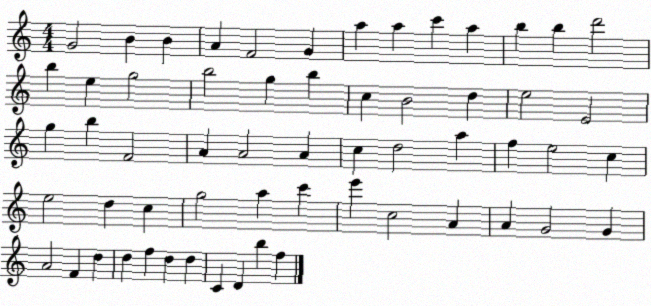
X:1
T:
M:4/4
L:1/8
K:C
G4 B2 B2 | A2 F4 G2 | a2 a2 c'2 a2 | b2 b2 d'4 |
b2 e2 g4 | b4 g2 b2 | c2 B4 d2 | e4 E4 |
g2 b2 F4 | A2 A4 A2 | c2 d4 a2 | f2 e4 c2 |
e4 d2 c2 | g4 a2 c'2 | e'2 c4 A2 | A2 G4 G2 |
A4 F2 d2 | d2 f2 d2 d2 | C2 D2 b2 f2 |]